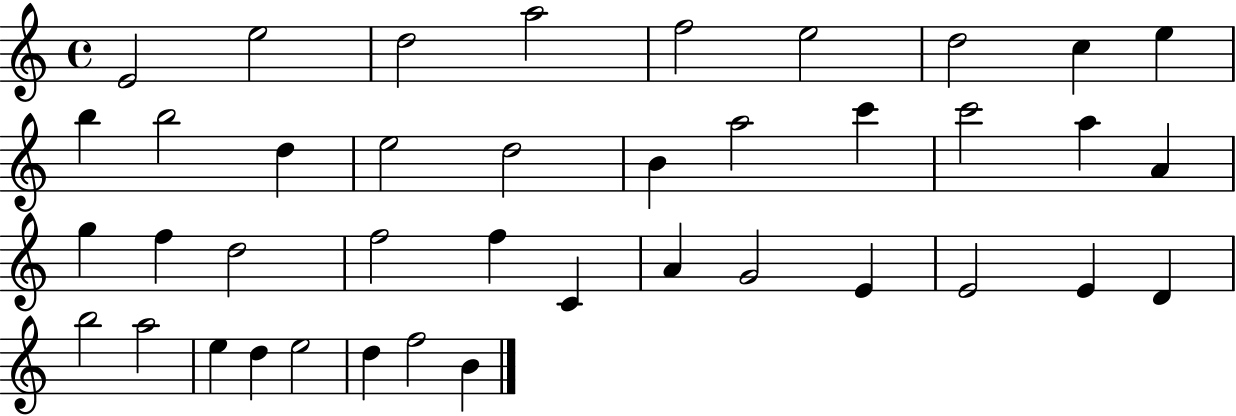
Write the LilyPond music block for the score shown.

{
  \clef treble
  \time 4/4
  \defaultTimeSignature
  \key c \major
  e'2 e''2 | d''2 a''2 | f''2 e''2 | d''2 c''4 e''4 | \break b''4 b''2 d''4 | e''2 d''2 | b'4 a''2 c'''4 | c'''2 a''4 a'4 | \break g''4 f''4 d''2 | f''2 f''4 c'4 | a'4 g'2 e'4 | e'2 e'4 d'4 | \break b''2 a''2 | e''4 d''4 e''2 | d''4 f''2 b'4 | \bar "|."
}